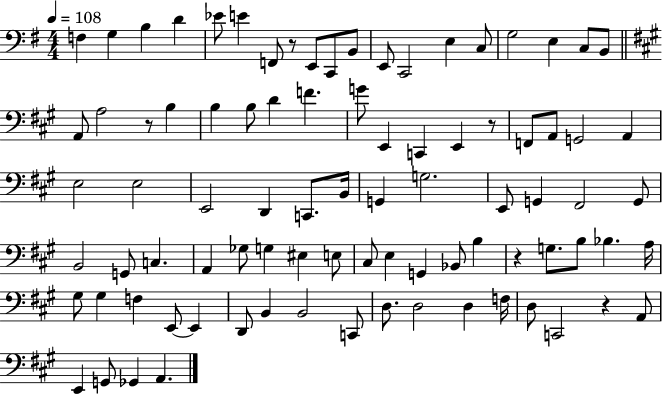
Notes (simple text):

F3/q G3/q B3/q D4/q Eb4/e E4/q F2/e R/e E2/e C2/e B2/e E2/e C2/h E3/q C3/e G3/h E3/q C3/e B2/e A2/e A3/h R/e B3/q B3/q B3/e D4/q F4/q. G4/e E2/q C2/q E2/q R/e F2/e A2/e G2/h A2/q E3/h E3/h E2/h D2/q C2/e. B2/s G2/q G3/h. E2/e G2/q F#2/h G2/e B2/h G2/e C3/q. A2/q Gb3/e G3/q E#3/q E3/e C#3/e E3/q G2/q Bb2/e B3/q R/q G3/e. B3/e Bb3/q. A3/s G#3/e G#3/q F3/q E2/e E2/q D2/e B2/q B2/h C2/e D3/e. D3/h D3/q F3/s D3/e C2/h R/q A2/e E2/q G2/e Gb2/q A2/q.